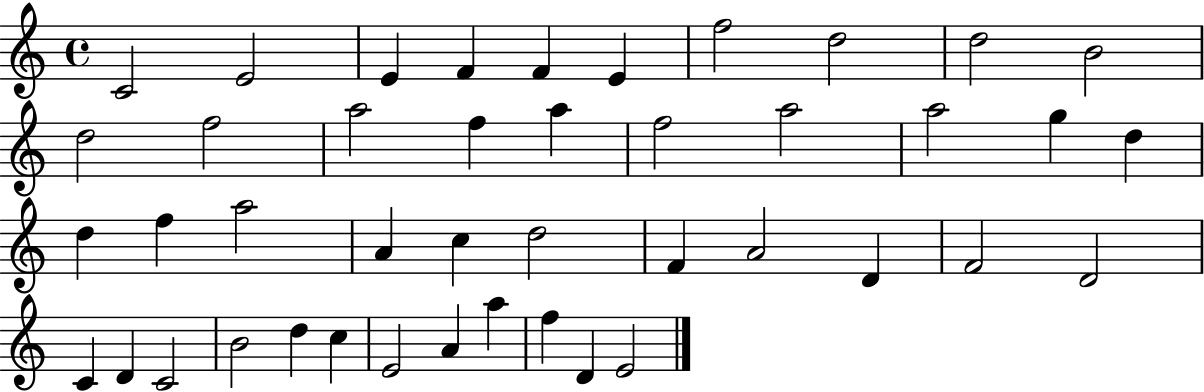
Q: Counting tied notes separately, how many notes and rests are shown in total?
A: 43